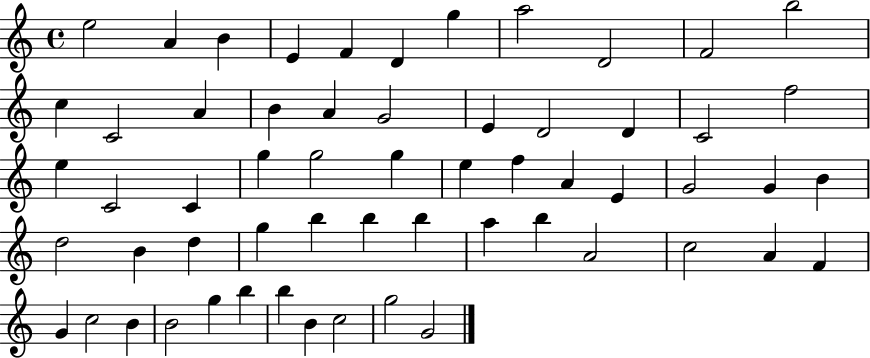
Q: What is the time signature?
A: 4/4